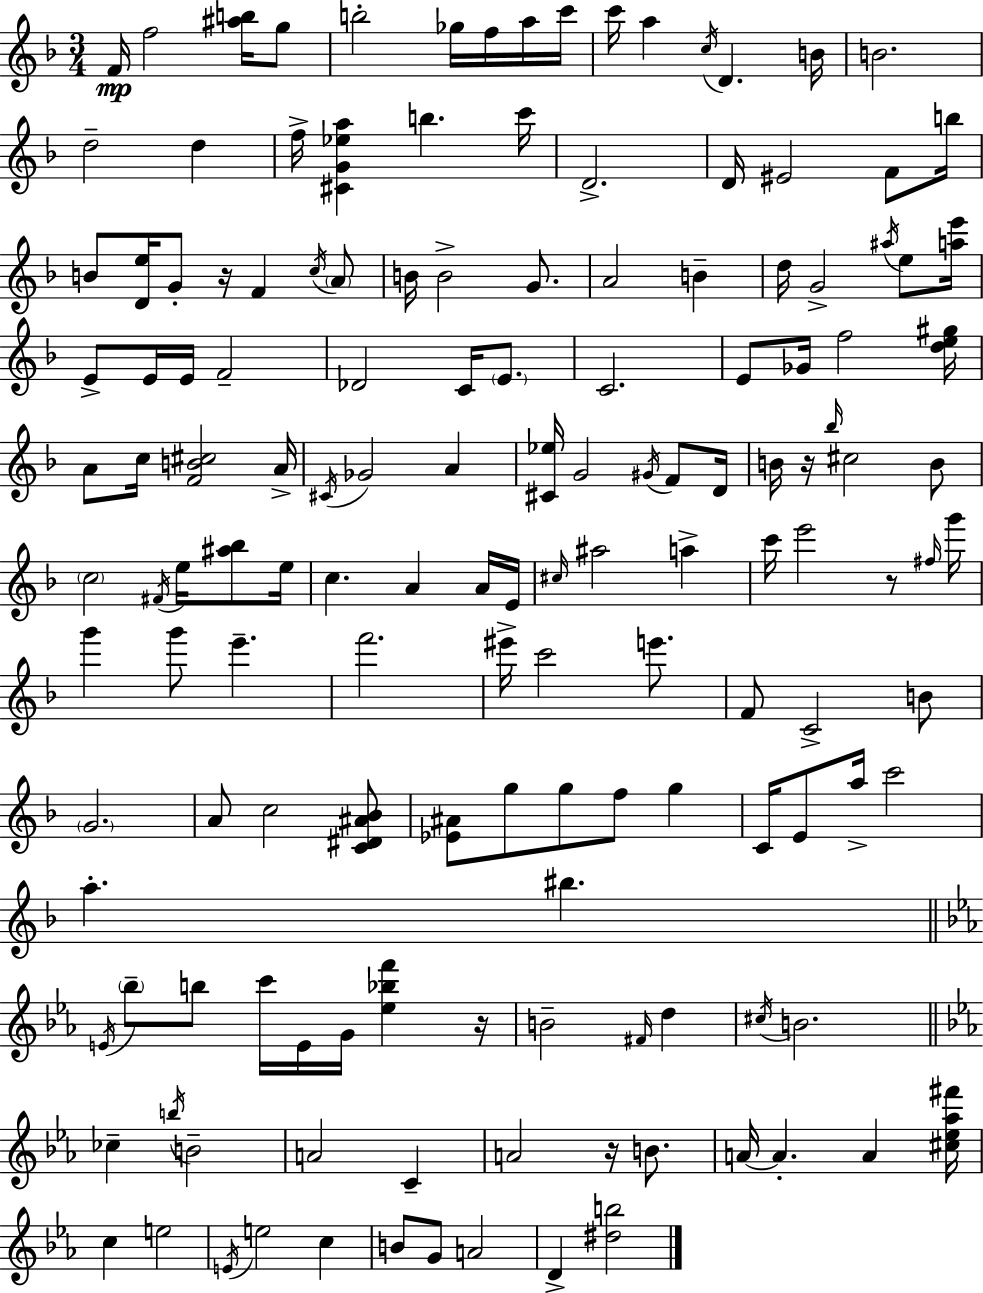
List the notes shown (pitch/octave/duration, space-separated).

F4/s F5/h [A#5,B5]/s G5/e B5/h Gb5/s F5/s A5/s C6/s C6/s A5/q {C5/s} D4/q. B4/s B4/h. D5/h D5/q F5/s [C#4,G4,Eb5,A5]/q B5/q. C6/s D4/h. D4/s E#4/h F4/e B5/s B4/e [D4,E5]/s G4/e R/s F4/q {C5/s} A4/e B4/s B4/h G4/e. A4/h B4/q D5/s G4/h {A#5/s} E5/e [A5,E6]/s E4/e E4/s E4/s F4/h Db4/h C4/s E4/e. C4/h. E4/e Gb4/s F5/h [D5,E5,G#5]/s A4/e C5/s [F4,B4,C#5]/h A4/s {C#4/s} Gb4/h A4/q [C#4,Eb5]/s G4/h {G#4/s} F4/e D4/s B4/s R/s {Bb5/s} C#5/h B4/e C5/h {F#4/s} E5/s [A#5,Bb5]/e E5/s C5/q. A4/q A4/s E4/s {C#5/s} A#5/h A5/q C6/s E6/h R/e {F#5/s} G6/s G6/q G6/e E6/q. F6/h. E#6/s C6/h E6/e. F4/e C4/h B4/e G4/h. A4/e C5/h [C4,D#4,A#4,Bb4]/e [Eb4,A#4]/e G5/e G5/e F5/e G5/q C4/s E4/e A5/s C6/h A5/q. B#5/q. {E4/s} Bb5/e B5/e C6/s E4/s G4/s [Eb5,Bb5,F6]/q R/s B4/h {F#4/s} D5/q {C#5/s} B4/h. Cb5/q {B5/s} B4/h A4/h C4/q A4/h R/s B4/e. A4/s A4/q. A4/q [C#5,Eb5,Ab5,F#6]/s C5/q E5/h {E4/s} E5/h C5/q B4/e G4/e A4/h D4/q [D#5,B5]/h